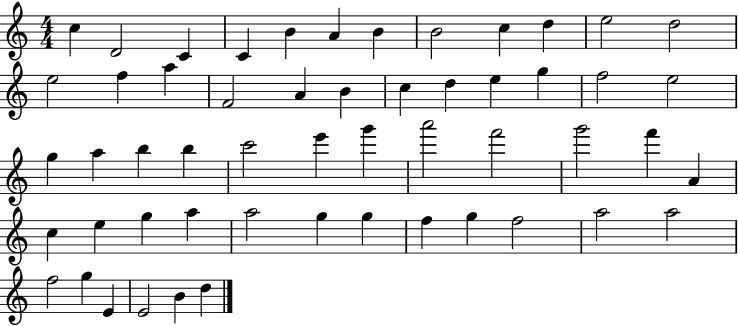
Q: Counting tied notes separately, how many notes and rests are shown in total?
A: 54